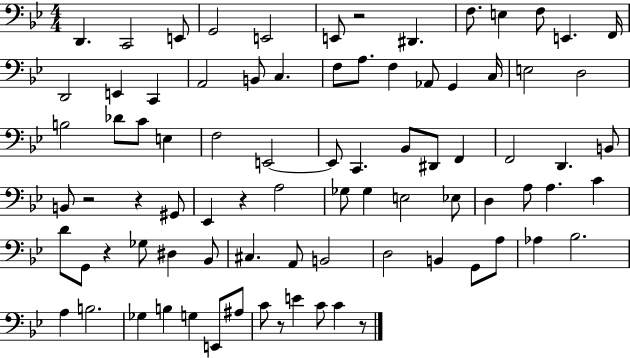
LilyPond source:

{
  \clef bass
  \numericTimeSignature
  \time 4/4
  \key bes \major
  d,4. c,2 e,8 | g,2 e,2 | e,8 r2 dis,4. | f8. e4 f8 e,4. f,16 | \break d,2 e,4 c,4 | a,2 b,8 c4. | f8 a8. f4 aes,8 g,4 c16 | e2 d2 | \break b2 des'8 c'8 e4 | f2 e,2~ | e,8 c,4. bes,8 dis,8 f,4 | f,2 d,4. b,8 | \break b,8 r2 r4 gis,8 | ees,4 r4 a2 | ges8 ges4 e2 ees8 | d4 a8 a4. c'4 | \break d'8 g,8 r4 ges8 dis4 bes,8 | cis4. a,8 b,2 | d2 b,4 g,8 a8 | aes4 bes2. | \break a4 b2. | ges4 b4 g4 e,8 ais8 | c'8 r8 e'4 c'8 c'4 r8 | \bar "|."
}